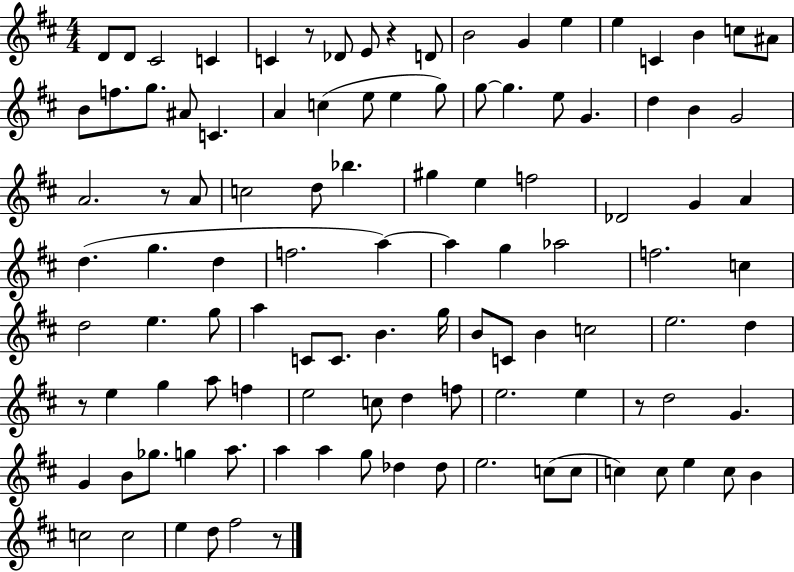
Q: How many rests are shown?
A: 6